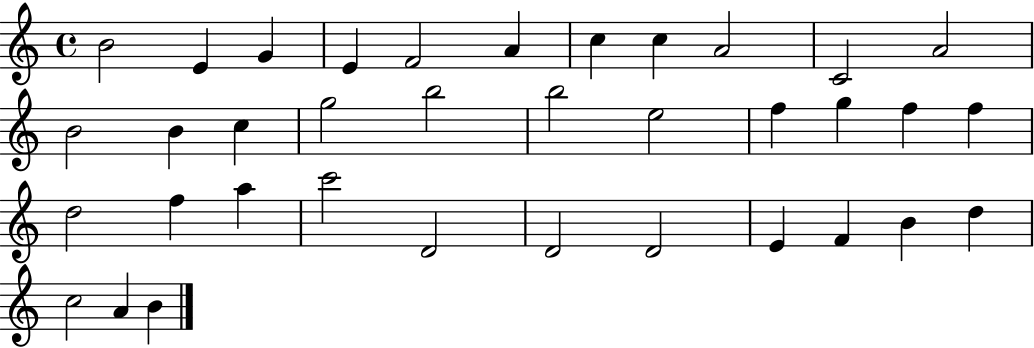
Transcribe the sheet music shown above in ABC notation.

X:1
T:
M:C
L:1/8
K:C
B4 E2 G2 | E2 F4 A2 | c2 c2 A4 | C4 A4 |
B4 B2 c2 | g4 b4 | b4 e4 | f2 g2 f2 f2 |
d4 f2 a2 | c'4 D4 | D4 D4 | E2 F2 B2 d2 |
c4 A2 B2 |]